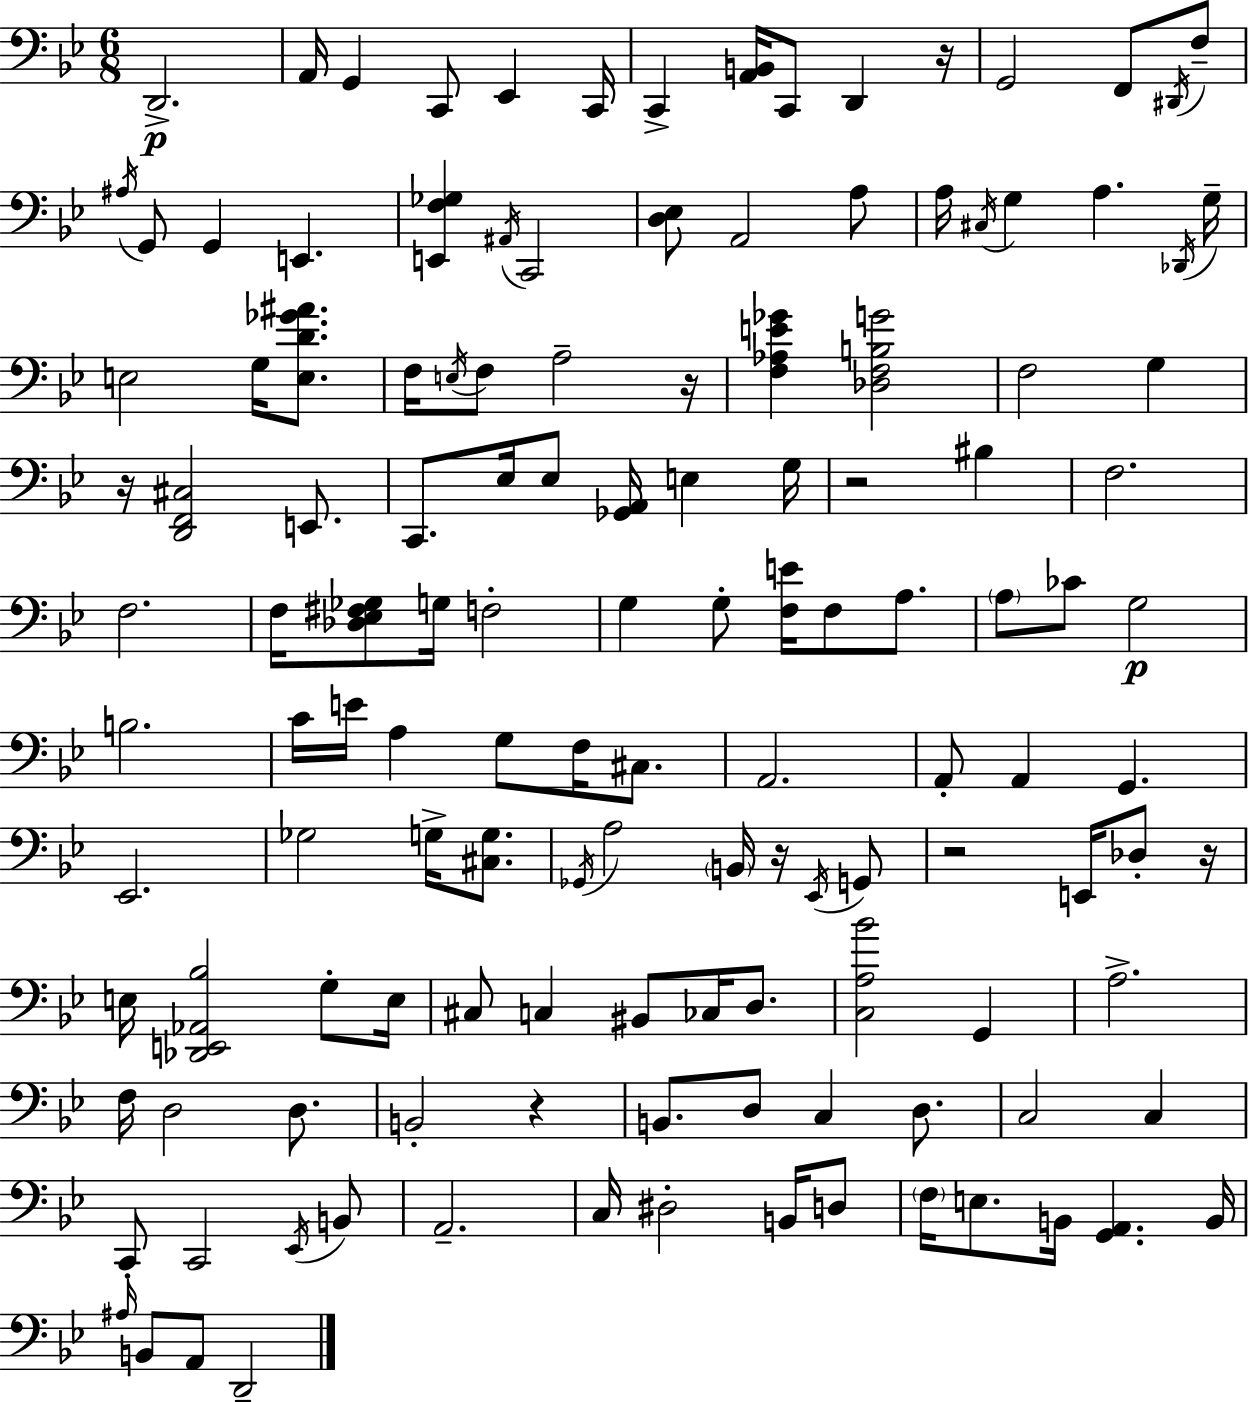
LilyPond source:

{
  \clef bass
  \numericTimeSignature
  \time 6/8
  \key bes \major
  d,2.->\p | a,16 g,4 c,8 ees,4 c,16 | c,4-> <a, b,>16 c,8 d,4 r16 | g,2 f,8 \acciaccatura { dis,16 } f8-- | \break \acciaccatura { ais16 } g,8 g,4 e,4. | <e, f ges>4 \acciaccatura { ais,16 } c,2 | <d ees>8 a,2 a8 | a16 \acciaccatura { cis16 } g4 a4. \acciaccatura { des,16 } g16-- | \break e2 g16 <e d' ges' ais'>8. | f16 \acciaccatura { e16 } f8 a2-- r16 | <f aes e' ges'>4 <des f b g'>2 | f2 g4 | \break r16 <d, f, cis>2 e,8. | c,8. ees16 ees8 <ges, a,>16 e4 g16 | r2 bis4 | f2. | \break f2. | f16 <des ees fis ges>8 g16 f2-. | g4 g8-. <f e'>16 f8 a8. | \parenthesize a8 ces'8 g2\p | \break b2. | c'16 e'16 a4 g8 f16 cis8. | a,2. | a,8-. a,4 g,4. | \break ees,2. | ges2 g16-> <cis g>8. | \acciaccatura { ges,16 } a2 \parenthesize b,16 r16 \acciaccatura { ees,16 } g,8 | r2 e,16 des8-. r16 | \break e16 <des, e, aes, bes>2 g8-. e16 | cis8 c4 bis,8 ces16 d8. | <c a bes'>2 g,4 | a2.-> | \break f16 d2 d8. | b,2-. r4 | b,8. d8 c4 d8. | c2 c4 | \break c,8-. c,2 \acciaccatura { ees,16 } b,8 | a,2.-- | c16 dis2-. b,16 d8 | \parenthesize f16 e8. b,16 <g, a,>4. b,16 | \break \grace { ais16 } b,8 a,8 d,2-- | \bar "|."
}